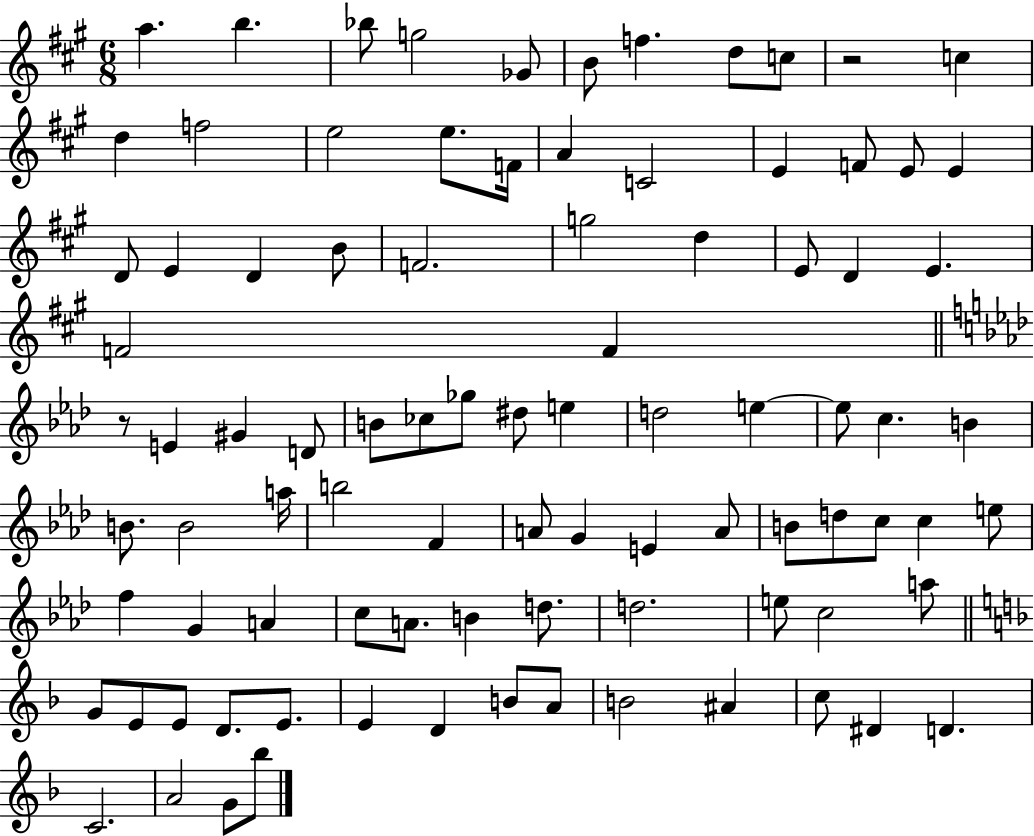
A5/q. B5/q. Bb5/e G5/h Gb4/e B4/e F5/q. D5/e C5/e R/h C5/q D5/q F5/h E5/h E5/e. F4/s A4/q C4/h E4/q F4/e E4/e E4/q D4/e E4/q D4/q B4/e F4/h. G5/h D5/q E4/e D4/q E4/q. F4/h F4/q R/e E4/q G#4/q D4/e B4/e Cb5/e Gb5/e D#5/e E5/q D5/h E5/q E5/e C5/q. B4/q B4/e. B4/h A5/s B5/h F4/q A4/e G4/q E4/q A4/e B4/e D5/e C5/e C5/q E5/e F5/q G4/q A4/q C5/e A4/e. B4/q D5/e. D5/h. E5/e C5/h A5/e G4/e E4/e E4/e D4/e. E4/e. E4/q D4/q B4/e A4/e B4/h A#4/q C5/e D#4/q D4/q. C4/h. A4/h G4/e Bb5/e